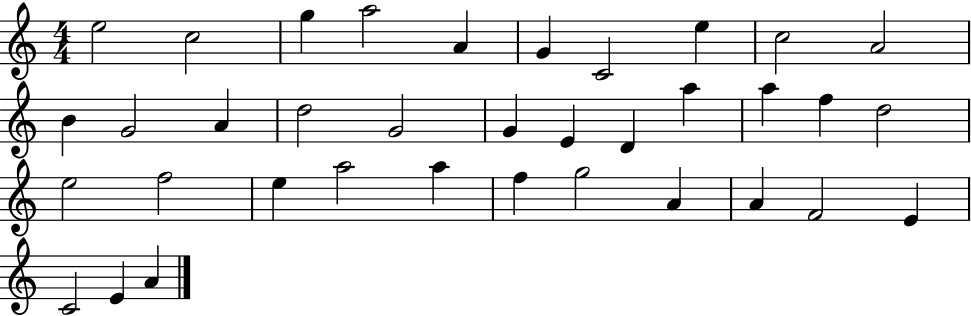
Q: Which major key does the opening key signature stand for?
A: C major